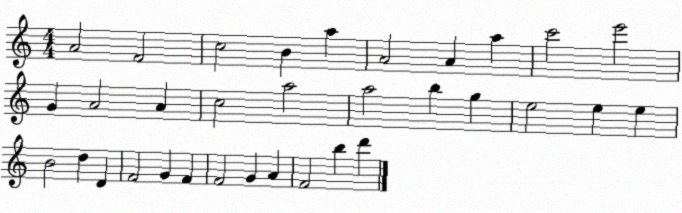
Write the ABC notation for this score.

X:1
T:
M:4/4
L:1/8
K:C
A4 F4 | c4 B2 a2 | A4 A2 a2 | c'4 e'4 |
G2 A4 A2 | c4 a4 | a4 b2 g2 | e4 e2 e2 |
B4 d2 D2 | F4 G2 F2 | F4 G2 A2 | F4 b2 d'2 |]